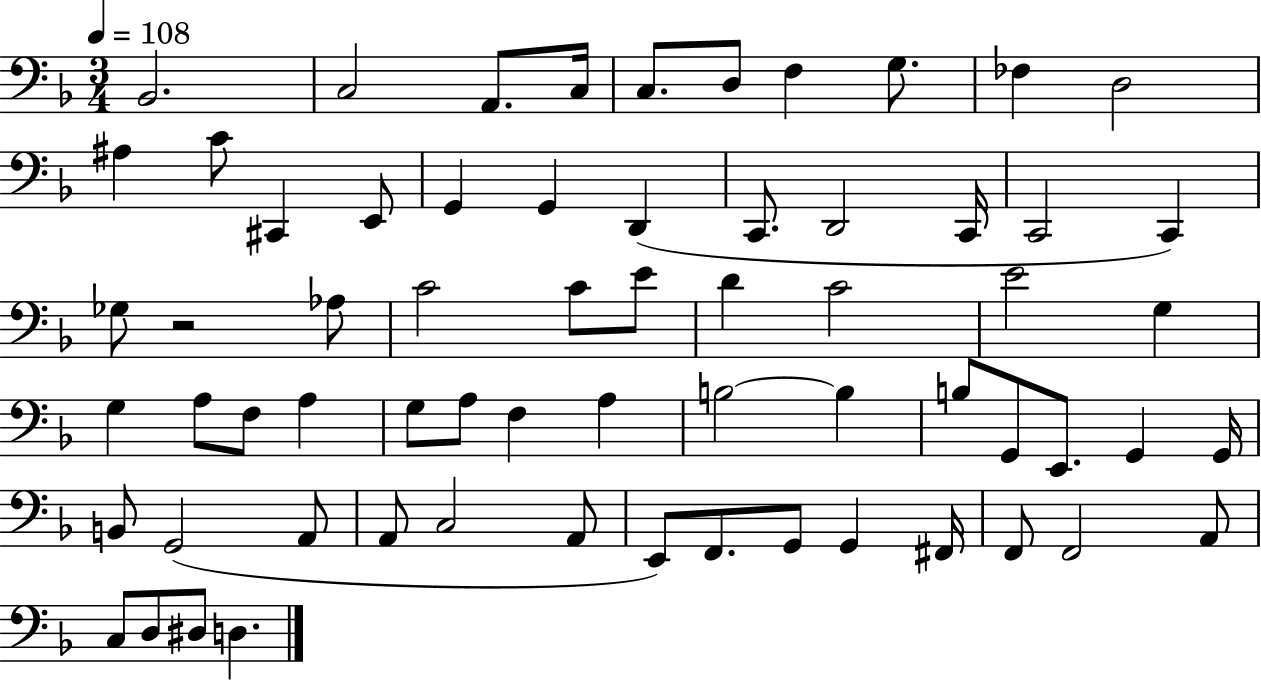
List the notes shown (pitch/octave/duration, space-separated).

Bb2/h. C3/h A2/e. C3/s C3/e. D3/e F3/q G3/e. Fb3/q D3/h A#3/q C4/e C#2/q E2/e G2/q G2/q D2/q C2/e. D2/h C2/s C2/h C2/q Gb3/e R/h Ab3/e C4/h C4/e E4/e D4/q C4/h E4/h G3/q G3/q A3/e F3/e A3/q G3/e A3/e F3/q A3/q B3/h B3/q B3/e G2/e E2/e. G2/q G2/s B2/e G2/h A2/e A2/e C3/h A2/e E2/e F2/e. G2/e G2/q F#2/s F2/e F2/h A2/e C3/e D3/e D#3/e D3/q.